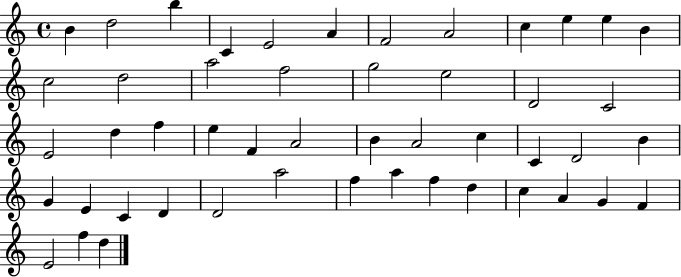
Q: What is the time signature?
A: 4/4